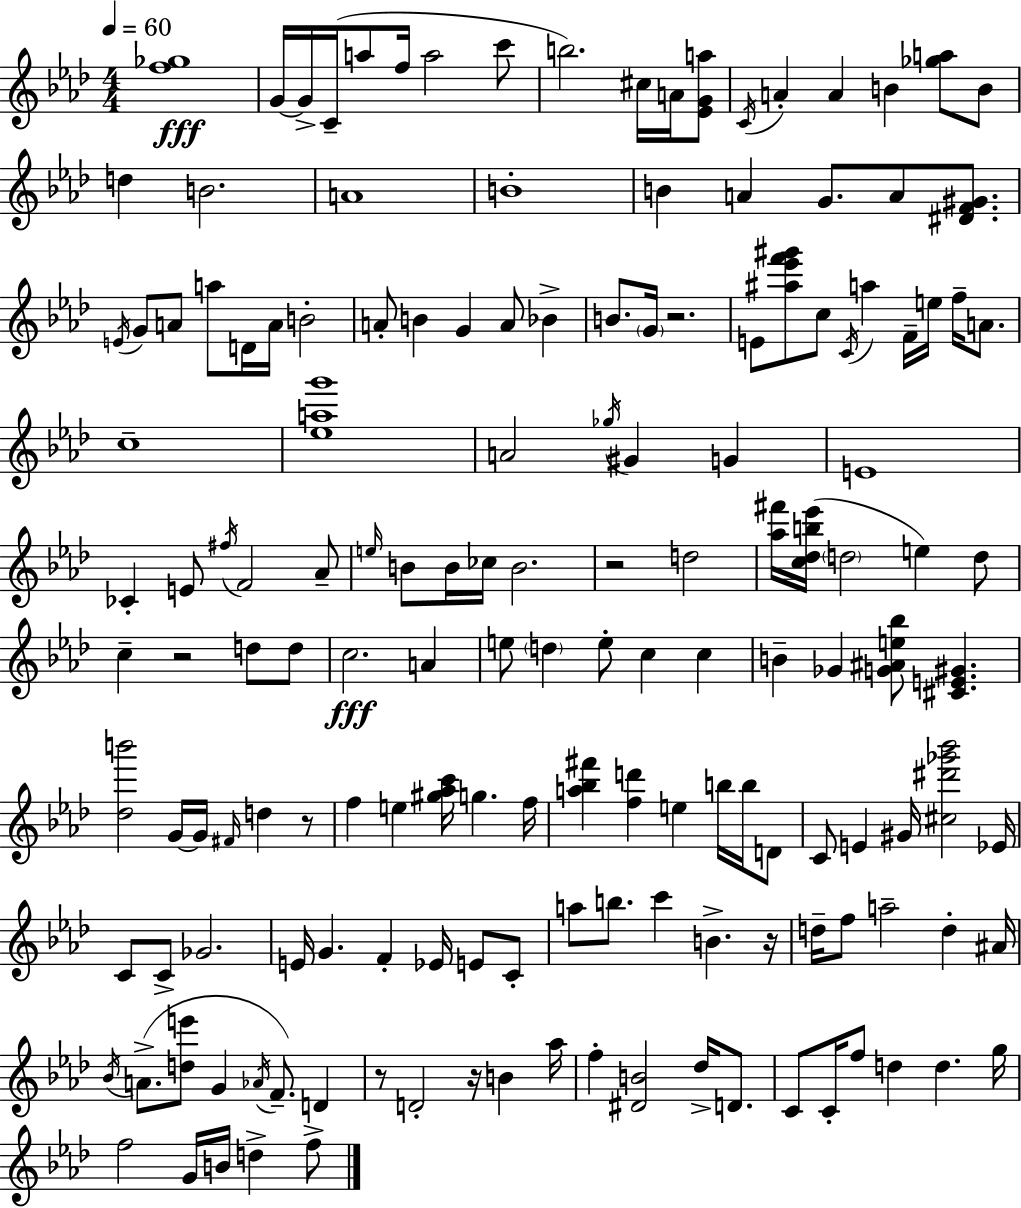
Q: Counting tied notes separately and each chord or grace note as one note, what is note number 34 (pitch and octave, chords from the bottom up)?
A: B4